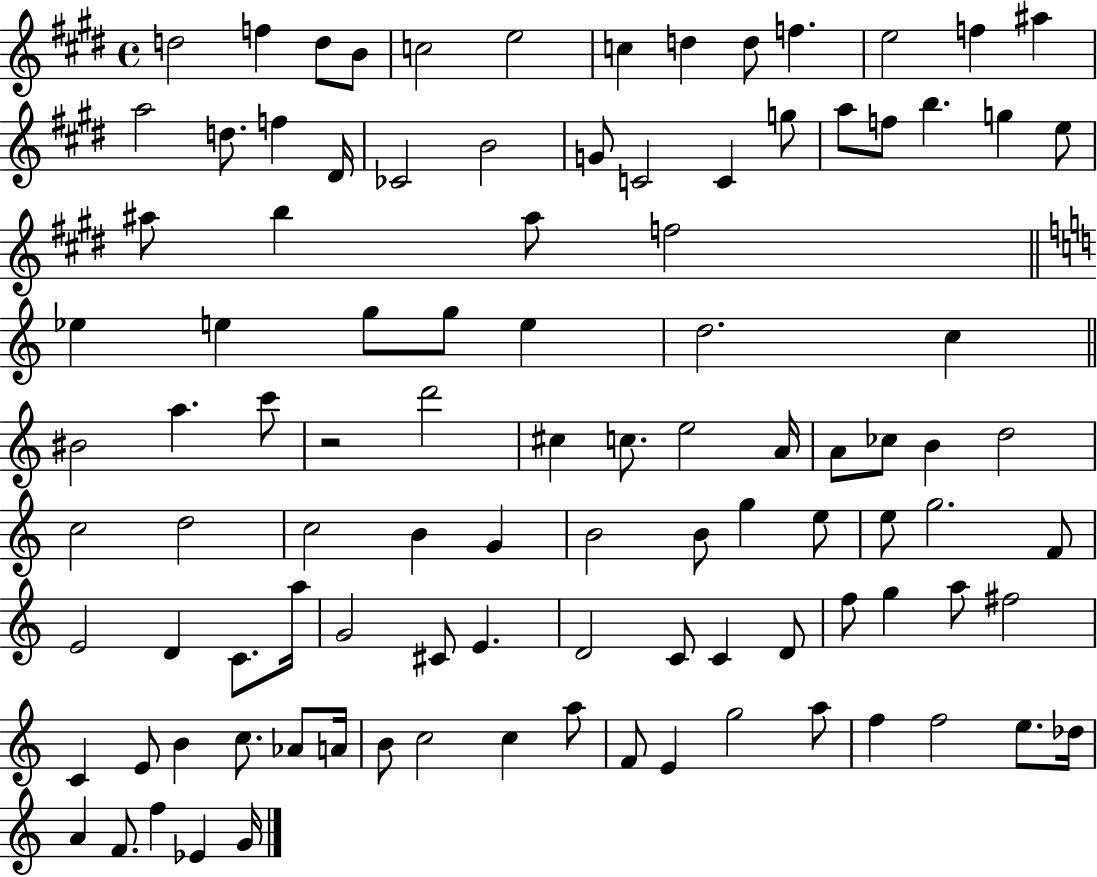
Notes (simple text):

D5/h F5/q D5/e B4/e C5/h E5/h C5/q D5/q D5/e F5/q. E5/h F5/q A#5/q A5/h D5/e. F5/q D#4/s Cb4/h B4/h G4/e C4/h C4/q G5/e A5/e F5/e B5/q. G5/q E5/e A#5/e B5/q A#5/e F5/h Eb5/q E5/q G5/e G5/e E5/q D5/h. C5/q B#4/h A5/q. C6/e R/h D6/h C#5/q C5/e. E5/h A4/s A4/e Cb5/e B4/q D5/h C5/h D5/h C5/h B4/q G4/q B4/h B4/e G5/q E5/e E5/e G5/h. F4/e E4/h D4/q C4/e. A5/s G4/h C#4/e E4/q. D4/h C4/e C4/q D4/e F5/e G5/q A5/e F#5/h C4/q E4/e B4/q C5/e. Ab4/e A4/s B4/e C5/h C5/q A5/e F4/e E4/q G5/h A5/e F5/q F5/h E5/e. Db5/s A4/q F4/e. F5/q Eb4/q G4/s